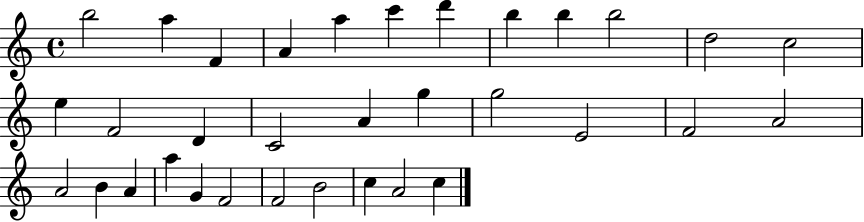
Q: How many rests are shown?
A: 0